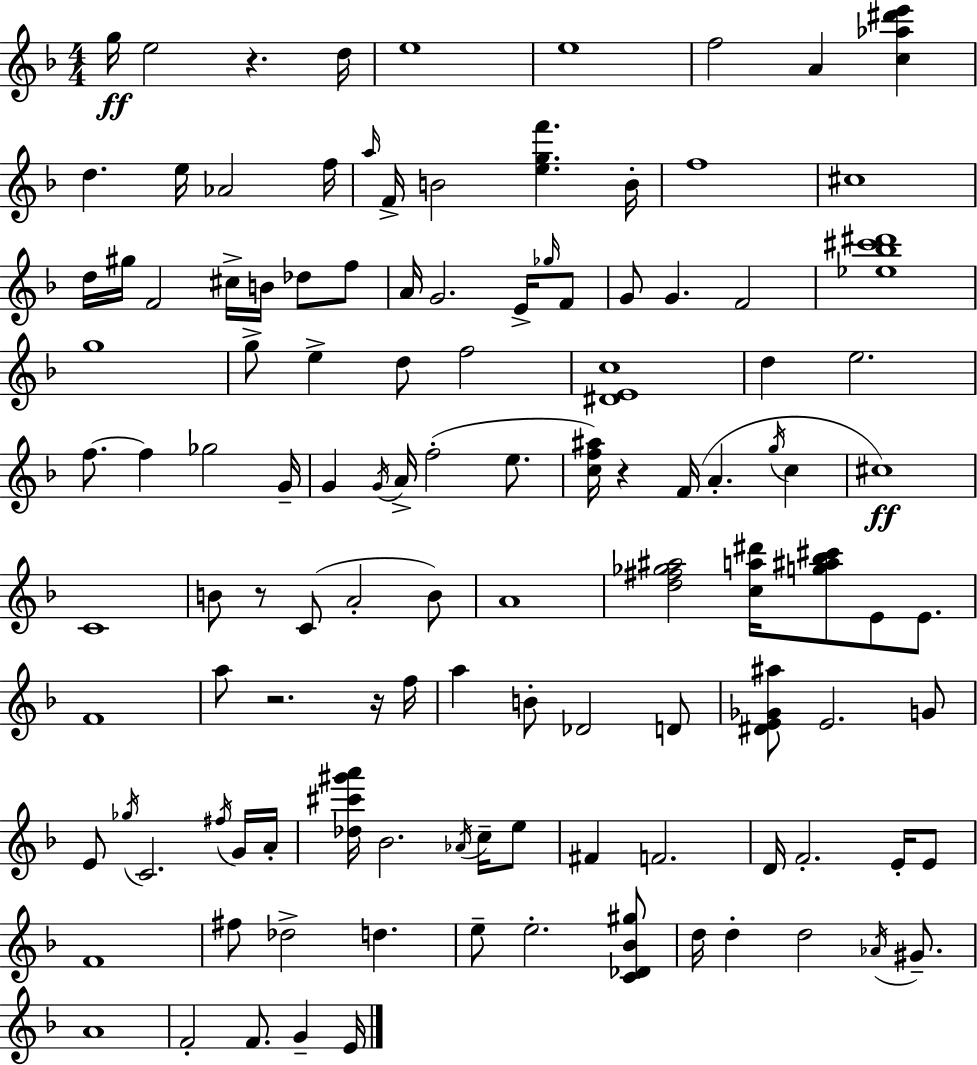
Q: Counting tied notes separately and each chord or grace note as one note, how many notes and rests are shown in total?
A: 118